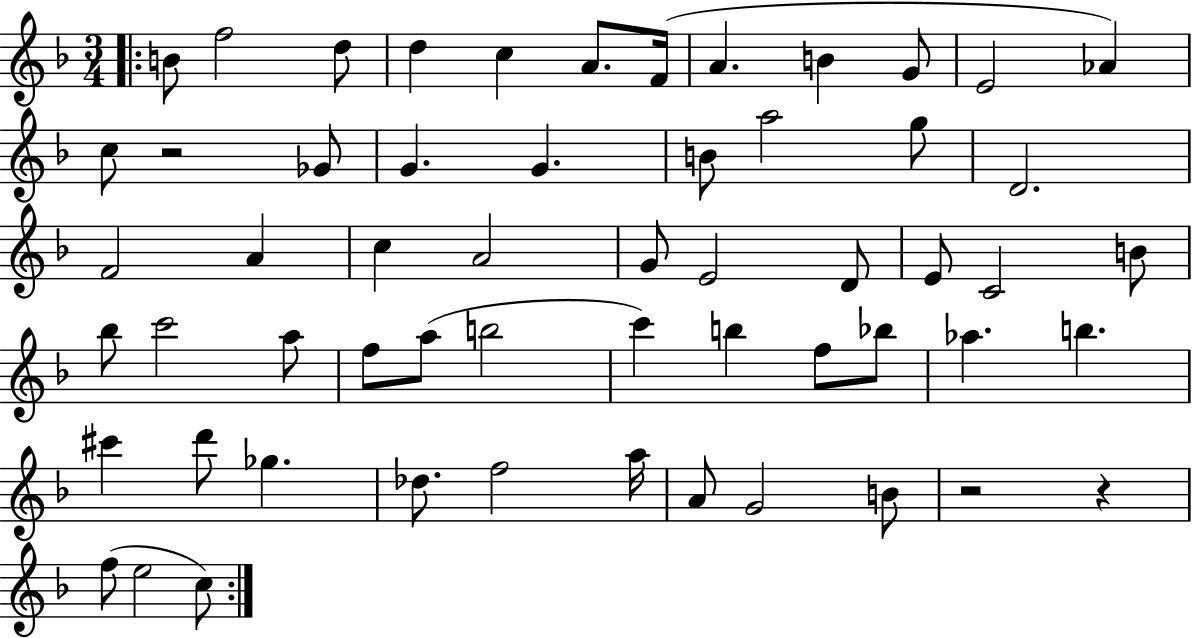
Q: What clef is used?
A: treble